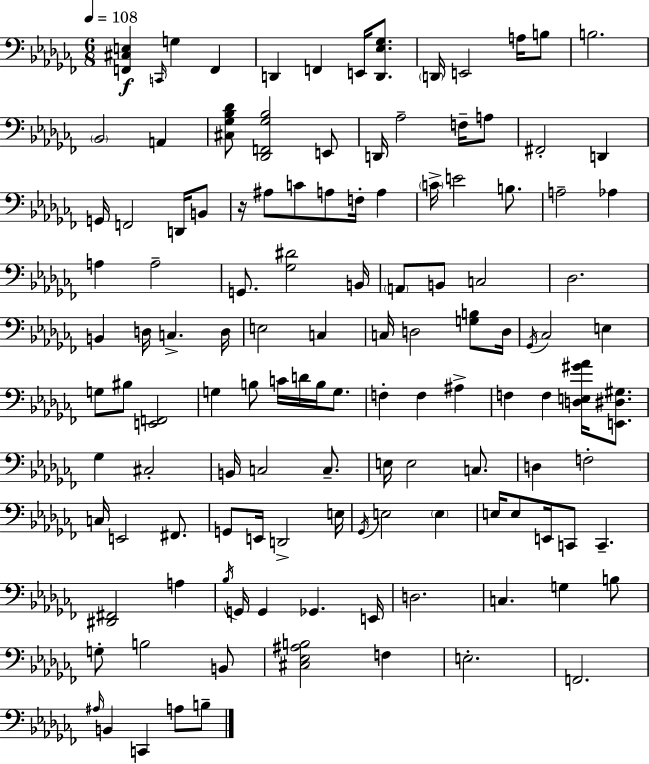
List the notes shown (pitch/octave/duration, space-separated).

[F2,C#3,E3]/q {C2/s} G3/q F2/q D2/q F2/q E2/s [D2,Eb3,Gb3]/e. D2/s E2/h A3/s B3/e B3/h. Bb2/h A2/q [C#3,Gb3,Bb3,Db4]/e [Db2,F2,Gb3,Bb3]/h E2/e D2/s Ab3/h F3/s A3/e F#2/h D2/q G2/s F2/h D2/s B2/e R/s A#3/e C4/e A3/e F3/s A3/q C4/s E4/h B3/e. A3/h Ab3/q A3/q A3/h G2/e. [Gb3,D#4]/h B2/s A2/e B2/e C3/h Db3/h. B2/q D3/s C3/q. D3/s E3/h C3/q C3/s D3/h [G3,B3]/e D3/s {Gb2/s} Cb3/h E3/q G3/e B#3/e [E2,F2]/h G3/q B3/e C4/s D4/s B3/s G3/e. F3/q F3/q A#3/q F3/q F3/q [D3,E3,G#4,Ab4]/s [E2,D#3,G#3]/e. Gb3/q C#3/h B2/s C3/h C3/e. E3/s E3/h C3/e. D3/q F3/h C3/s E2/h F#2/e. G2/e E2/s D2/h E3/s {Gb2/s} E3/h E3/q E3/s E3/e E2/s C2/e C2/q. [D#2,F#2]/h A3/q {Bb3/s} G2/s G2/q Gb2/q. E2/s D3/h. C3/q. G3/q B3/e G3/e B3/h B2/e [C#3,Eb3,A#3,B3]/h F3/q E3/h. F2/h. {A#3/s} B2/q C2/q A3/e B3/e